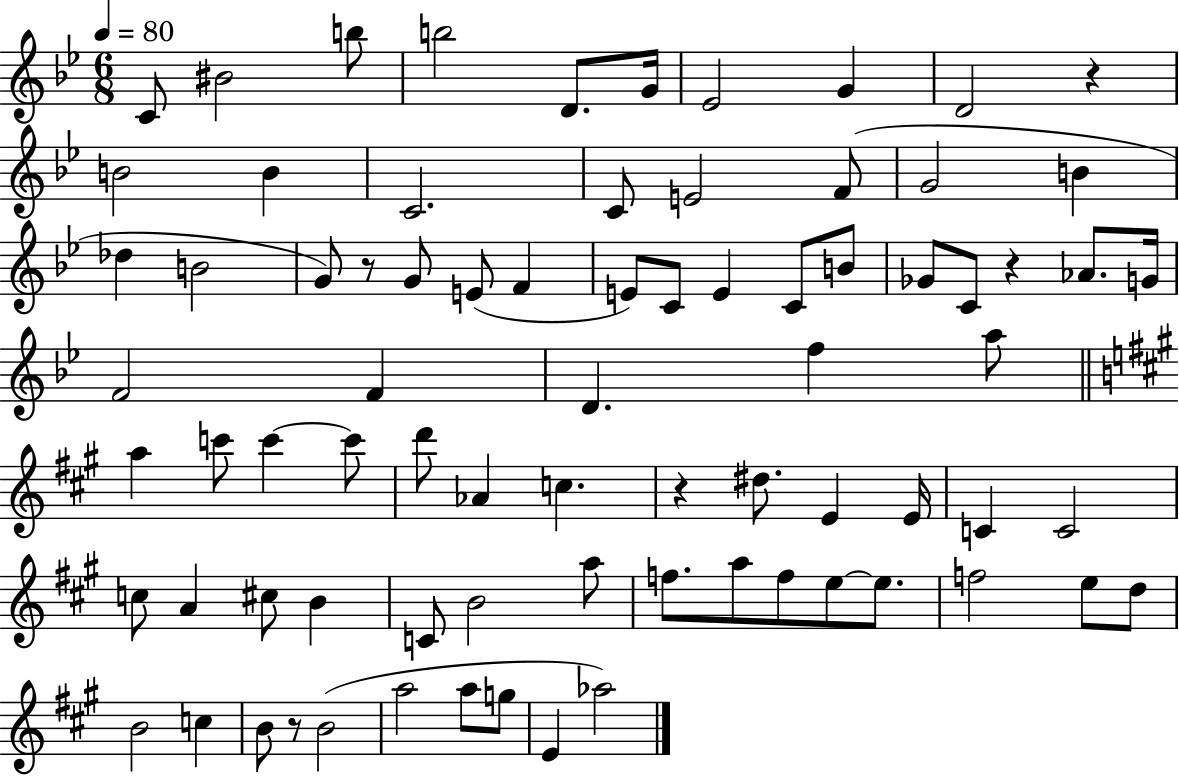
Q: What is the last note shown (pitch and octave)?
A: Ab5